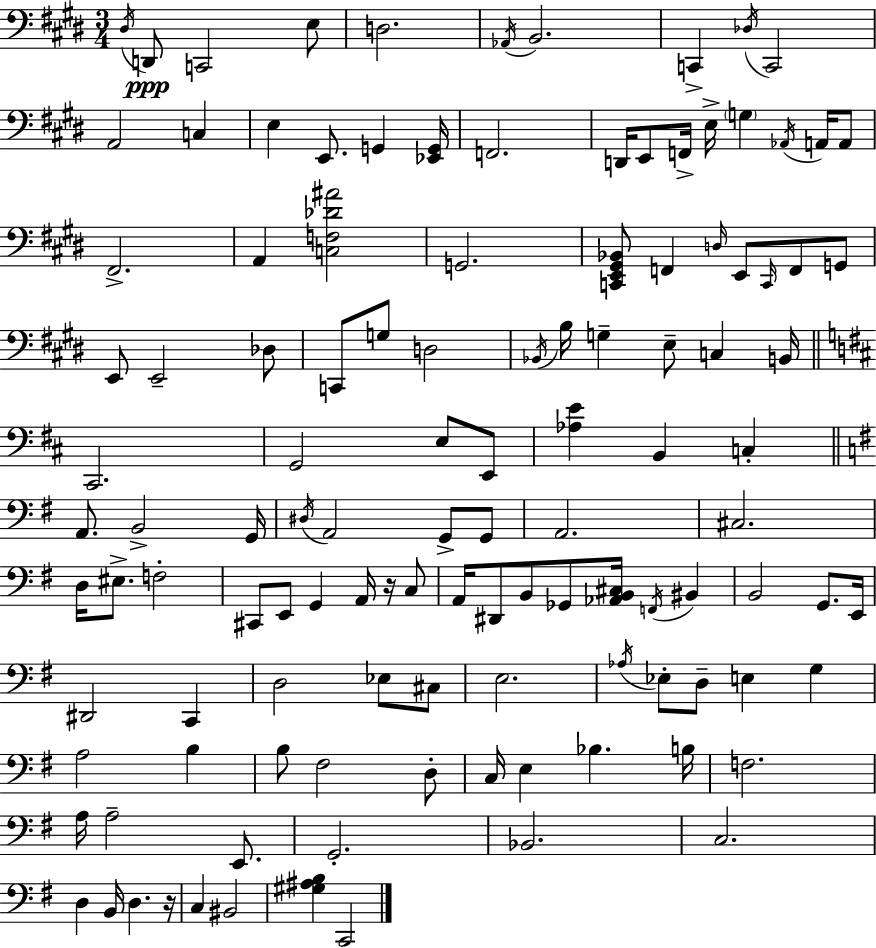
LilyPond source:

{
  \clef bass
  \numericTimeSignature
  \time 3/4
  \key e \major
  \acciaccatura { dis16 }\ppp d,8 c,2 e8 | d2. | \acciaccatura { aes,16 } b,2. | c,4-> \acciaccatura { des16 } c,2 | \break a,2 c4 | e4 e,8. g,4 <ees, g,>16 | f,2. | d,16 e,8 f,16-> e16-> \parenthesize g4 \acciaccatura { aes,16 } a,16 a,8 | \break fis,2.-> | a,4 <c f des' ais'>2 | g,2. | <c, e, gis, bes,>8 f,4 \grace { d16 } e,8 \grace { c,16 } f,8 g,8 | \break e,8 e,2-- des8 | c,8 g8 d2 | \acciaccatura { bes,16 } b16 g4-- e8-- c4 b,16 | \bar "||" \break \key d \major cis,2. | g,2 e8 e,8 | <aes e'>4 b,4 c4-. | \bar "||" \break \key g \major a,8. b,2-> g,16 | \acciaccatura { dis16 } a,2 g,8-> g,8 | a,2. | cis2. | \break d16 eis8.-> f2-. | cis,8 e,8 g,4 a,16 r16 c8 | a,16 dis,8 b,8 ges,8 <aes, b, cis>16 \acciaccatura { f,16 } bis,4 | b,2 g,8. e,16 | \break dis,2 c,4 | d2 ees8 cis8 | e2. | \acciaccatura { aes16 } ees8-. d8-- e4 g4 | \break a2 b4 | b8 fis2 d8-. | c16 e4 bes4. b16 | f2. | \break a16 a2-- e,8. | g,2.-. | bes,2. | c2. | \break d4 b,16 d4. r16 | c4 bis,2 | <gis ais b>4 c,2 | \bar "|."
}